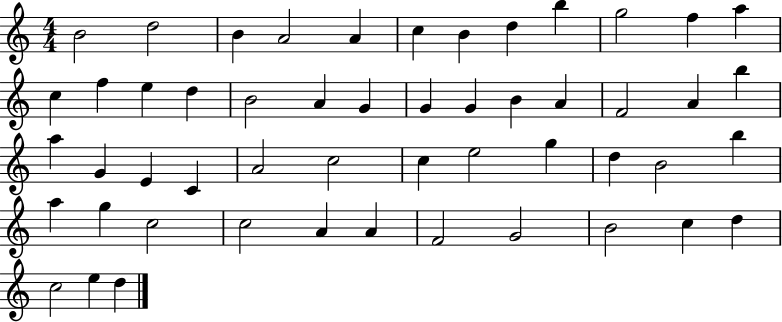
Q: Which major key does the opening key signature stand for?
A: C major